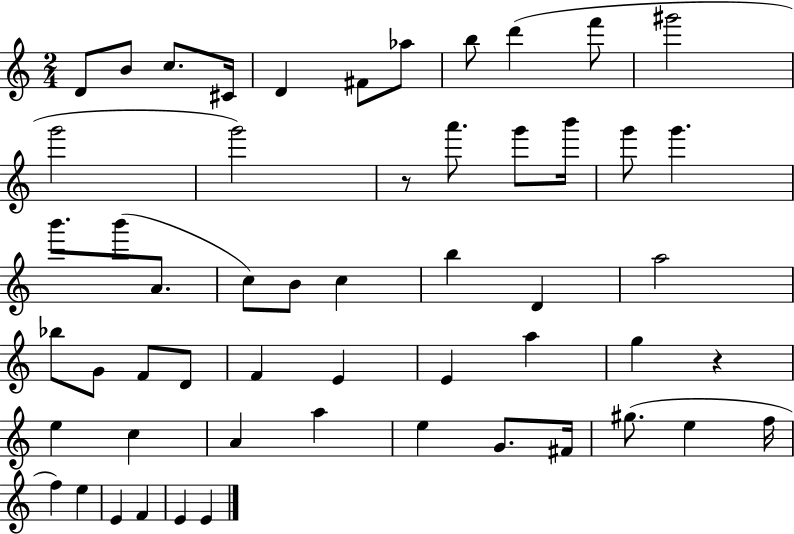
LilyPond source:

{
  \clef treble
  \numericTimeSignature
  \time 2/4
  \key c \major
  d'8 b'8 c''8. cis'16 | d'4 fis'8 aes''8 | b''8 d'''4( f'''8 | gis'''2 | \break g'''2 | g'''2) | r8 a'''8. g'''8 b'''16 | g'''8 g'''4. | \break b'''8. b'''8( a'8. | c''8) b'8 c''4 | b''4 d'4 | a''2 | \break bes''8 g'8 f'8 d'8 | f'4 e'4 | e'4 a''4 | g''4 r4 | \break e''4 c''4 | a'4 a''4 | e''4 g'8. fis'16 | gis''8.( e''4 f''16 | \break f''4) e''4 | e'4 f'4 | e'4 e'4 | \bar "|."
}